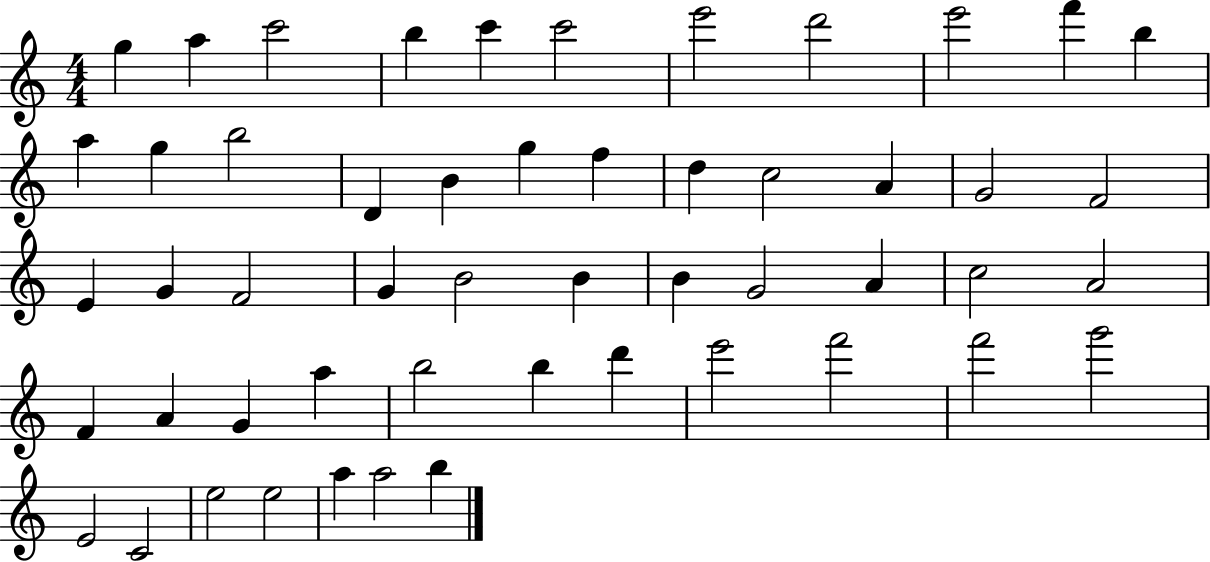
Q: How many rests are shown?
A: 0